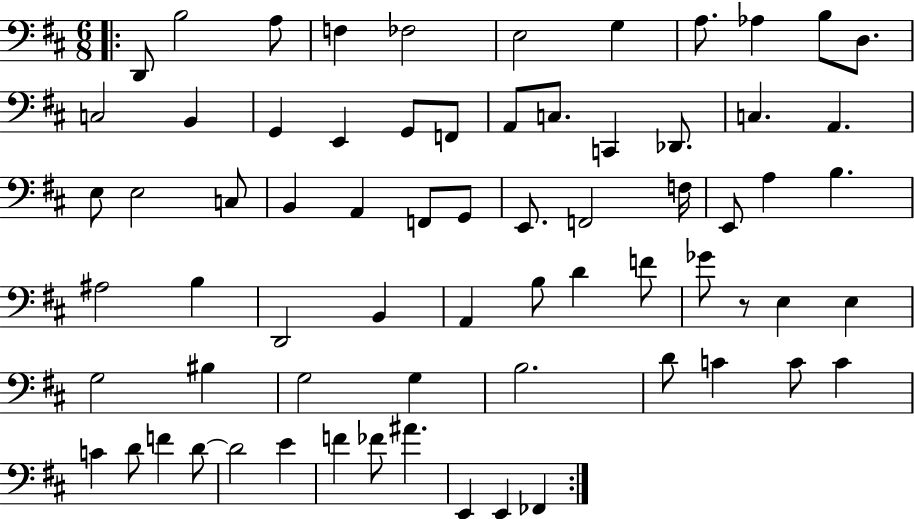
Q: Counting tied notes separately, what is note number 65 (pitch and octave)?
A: A#4